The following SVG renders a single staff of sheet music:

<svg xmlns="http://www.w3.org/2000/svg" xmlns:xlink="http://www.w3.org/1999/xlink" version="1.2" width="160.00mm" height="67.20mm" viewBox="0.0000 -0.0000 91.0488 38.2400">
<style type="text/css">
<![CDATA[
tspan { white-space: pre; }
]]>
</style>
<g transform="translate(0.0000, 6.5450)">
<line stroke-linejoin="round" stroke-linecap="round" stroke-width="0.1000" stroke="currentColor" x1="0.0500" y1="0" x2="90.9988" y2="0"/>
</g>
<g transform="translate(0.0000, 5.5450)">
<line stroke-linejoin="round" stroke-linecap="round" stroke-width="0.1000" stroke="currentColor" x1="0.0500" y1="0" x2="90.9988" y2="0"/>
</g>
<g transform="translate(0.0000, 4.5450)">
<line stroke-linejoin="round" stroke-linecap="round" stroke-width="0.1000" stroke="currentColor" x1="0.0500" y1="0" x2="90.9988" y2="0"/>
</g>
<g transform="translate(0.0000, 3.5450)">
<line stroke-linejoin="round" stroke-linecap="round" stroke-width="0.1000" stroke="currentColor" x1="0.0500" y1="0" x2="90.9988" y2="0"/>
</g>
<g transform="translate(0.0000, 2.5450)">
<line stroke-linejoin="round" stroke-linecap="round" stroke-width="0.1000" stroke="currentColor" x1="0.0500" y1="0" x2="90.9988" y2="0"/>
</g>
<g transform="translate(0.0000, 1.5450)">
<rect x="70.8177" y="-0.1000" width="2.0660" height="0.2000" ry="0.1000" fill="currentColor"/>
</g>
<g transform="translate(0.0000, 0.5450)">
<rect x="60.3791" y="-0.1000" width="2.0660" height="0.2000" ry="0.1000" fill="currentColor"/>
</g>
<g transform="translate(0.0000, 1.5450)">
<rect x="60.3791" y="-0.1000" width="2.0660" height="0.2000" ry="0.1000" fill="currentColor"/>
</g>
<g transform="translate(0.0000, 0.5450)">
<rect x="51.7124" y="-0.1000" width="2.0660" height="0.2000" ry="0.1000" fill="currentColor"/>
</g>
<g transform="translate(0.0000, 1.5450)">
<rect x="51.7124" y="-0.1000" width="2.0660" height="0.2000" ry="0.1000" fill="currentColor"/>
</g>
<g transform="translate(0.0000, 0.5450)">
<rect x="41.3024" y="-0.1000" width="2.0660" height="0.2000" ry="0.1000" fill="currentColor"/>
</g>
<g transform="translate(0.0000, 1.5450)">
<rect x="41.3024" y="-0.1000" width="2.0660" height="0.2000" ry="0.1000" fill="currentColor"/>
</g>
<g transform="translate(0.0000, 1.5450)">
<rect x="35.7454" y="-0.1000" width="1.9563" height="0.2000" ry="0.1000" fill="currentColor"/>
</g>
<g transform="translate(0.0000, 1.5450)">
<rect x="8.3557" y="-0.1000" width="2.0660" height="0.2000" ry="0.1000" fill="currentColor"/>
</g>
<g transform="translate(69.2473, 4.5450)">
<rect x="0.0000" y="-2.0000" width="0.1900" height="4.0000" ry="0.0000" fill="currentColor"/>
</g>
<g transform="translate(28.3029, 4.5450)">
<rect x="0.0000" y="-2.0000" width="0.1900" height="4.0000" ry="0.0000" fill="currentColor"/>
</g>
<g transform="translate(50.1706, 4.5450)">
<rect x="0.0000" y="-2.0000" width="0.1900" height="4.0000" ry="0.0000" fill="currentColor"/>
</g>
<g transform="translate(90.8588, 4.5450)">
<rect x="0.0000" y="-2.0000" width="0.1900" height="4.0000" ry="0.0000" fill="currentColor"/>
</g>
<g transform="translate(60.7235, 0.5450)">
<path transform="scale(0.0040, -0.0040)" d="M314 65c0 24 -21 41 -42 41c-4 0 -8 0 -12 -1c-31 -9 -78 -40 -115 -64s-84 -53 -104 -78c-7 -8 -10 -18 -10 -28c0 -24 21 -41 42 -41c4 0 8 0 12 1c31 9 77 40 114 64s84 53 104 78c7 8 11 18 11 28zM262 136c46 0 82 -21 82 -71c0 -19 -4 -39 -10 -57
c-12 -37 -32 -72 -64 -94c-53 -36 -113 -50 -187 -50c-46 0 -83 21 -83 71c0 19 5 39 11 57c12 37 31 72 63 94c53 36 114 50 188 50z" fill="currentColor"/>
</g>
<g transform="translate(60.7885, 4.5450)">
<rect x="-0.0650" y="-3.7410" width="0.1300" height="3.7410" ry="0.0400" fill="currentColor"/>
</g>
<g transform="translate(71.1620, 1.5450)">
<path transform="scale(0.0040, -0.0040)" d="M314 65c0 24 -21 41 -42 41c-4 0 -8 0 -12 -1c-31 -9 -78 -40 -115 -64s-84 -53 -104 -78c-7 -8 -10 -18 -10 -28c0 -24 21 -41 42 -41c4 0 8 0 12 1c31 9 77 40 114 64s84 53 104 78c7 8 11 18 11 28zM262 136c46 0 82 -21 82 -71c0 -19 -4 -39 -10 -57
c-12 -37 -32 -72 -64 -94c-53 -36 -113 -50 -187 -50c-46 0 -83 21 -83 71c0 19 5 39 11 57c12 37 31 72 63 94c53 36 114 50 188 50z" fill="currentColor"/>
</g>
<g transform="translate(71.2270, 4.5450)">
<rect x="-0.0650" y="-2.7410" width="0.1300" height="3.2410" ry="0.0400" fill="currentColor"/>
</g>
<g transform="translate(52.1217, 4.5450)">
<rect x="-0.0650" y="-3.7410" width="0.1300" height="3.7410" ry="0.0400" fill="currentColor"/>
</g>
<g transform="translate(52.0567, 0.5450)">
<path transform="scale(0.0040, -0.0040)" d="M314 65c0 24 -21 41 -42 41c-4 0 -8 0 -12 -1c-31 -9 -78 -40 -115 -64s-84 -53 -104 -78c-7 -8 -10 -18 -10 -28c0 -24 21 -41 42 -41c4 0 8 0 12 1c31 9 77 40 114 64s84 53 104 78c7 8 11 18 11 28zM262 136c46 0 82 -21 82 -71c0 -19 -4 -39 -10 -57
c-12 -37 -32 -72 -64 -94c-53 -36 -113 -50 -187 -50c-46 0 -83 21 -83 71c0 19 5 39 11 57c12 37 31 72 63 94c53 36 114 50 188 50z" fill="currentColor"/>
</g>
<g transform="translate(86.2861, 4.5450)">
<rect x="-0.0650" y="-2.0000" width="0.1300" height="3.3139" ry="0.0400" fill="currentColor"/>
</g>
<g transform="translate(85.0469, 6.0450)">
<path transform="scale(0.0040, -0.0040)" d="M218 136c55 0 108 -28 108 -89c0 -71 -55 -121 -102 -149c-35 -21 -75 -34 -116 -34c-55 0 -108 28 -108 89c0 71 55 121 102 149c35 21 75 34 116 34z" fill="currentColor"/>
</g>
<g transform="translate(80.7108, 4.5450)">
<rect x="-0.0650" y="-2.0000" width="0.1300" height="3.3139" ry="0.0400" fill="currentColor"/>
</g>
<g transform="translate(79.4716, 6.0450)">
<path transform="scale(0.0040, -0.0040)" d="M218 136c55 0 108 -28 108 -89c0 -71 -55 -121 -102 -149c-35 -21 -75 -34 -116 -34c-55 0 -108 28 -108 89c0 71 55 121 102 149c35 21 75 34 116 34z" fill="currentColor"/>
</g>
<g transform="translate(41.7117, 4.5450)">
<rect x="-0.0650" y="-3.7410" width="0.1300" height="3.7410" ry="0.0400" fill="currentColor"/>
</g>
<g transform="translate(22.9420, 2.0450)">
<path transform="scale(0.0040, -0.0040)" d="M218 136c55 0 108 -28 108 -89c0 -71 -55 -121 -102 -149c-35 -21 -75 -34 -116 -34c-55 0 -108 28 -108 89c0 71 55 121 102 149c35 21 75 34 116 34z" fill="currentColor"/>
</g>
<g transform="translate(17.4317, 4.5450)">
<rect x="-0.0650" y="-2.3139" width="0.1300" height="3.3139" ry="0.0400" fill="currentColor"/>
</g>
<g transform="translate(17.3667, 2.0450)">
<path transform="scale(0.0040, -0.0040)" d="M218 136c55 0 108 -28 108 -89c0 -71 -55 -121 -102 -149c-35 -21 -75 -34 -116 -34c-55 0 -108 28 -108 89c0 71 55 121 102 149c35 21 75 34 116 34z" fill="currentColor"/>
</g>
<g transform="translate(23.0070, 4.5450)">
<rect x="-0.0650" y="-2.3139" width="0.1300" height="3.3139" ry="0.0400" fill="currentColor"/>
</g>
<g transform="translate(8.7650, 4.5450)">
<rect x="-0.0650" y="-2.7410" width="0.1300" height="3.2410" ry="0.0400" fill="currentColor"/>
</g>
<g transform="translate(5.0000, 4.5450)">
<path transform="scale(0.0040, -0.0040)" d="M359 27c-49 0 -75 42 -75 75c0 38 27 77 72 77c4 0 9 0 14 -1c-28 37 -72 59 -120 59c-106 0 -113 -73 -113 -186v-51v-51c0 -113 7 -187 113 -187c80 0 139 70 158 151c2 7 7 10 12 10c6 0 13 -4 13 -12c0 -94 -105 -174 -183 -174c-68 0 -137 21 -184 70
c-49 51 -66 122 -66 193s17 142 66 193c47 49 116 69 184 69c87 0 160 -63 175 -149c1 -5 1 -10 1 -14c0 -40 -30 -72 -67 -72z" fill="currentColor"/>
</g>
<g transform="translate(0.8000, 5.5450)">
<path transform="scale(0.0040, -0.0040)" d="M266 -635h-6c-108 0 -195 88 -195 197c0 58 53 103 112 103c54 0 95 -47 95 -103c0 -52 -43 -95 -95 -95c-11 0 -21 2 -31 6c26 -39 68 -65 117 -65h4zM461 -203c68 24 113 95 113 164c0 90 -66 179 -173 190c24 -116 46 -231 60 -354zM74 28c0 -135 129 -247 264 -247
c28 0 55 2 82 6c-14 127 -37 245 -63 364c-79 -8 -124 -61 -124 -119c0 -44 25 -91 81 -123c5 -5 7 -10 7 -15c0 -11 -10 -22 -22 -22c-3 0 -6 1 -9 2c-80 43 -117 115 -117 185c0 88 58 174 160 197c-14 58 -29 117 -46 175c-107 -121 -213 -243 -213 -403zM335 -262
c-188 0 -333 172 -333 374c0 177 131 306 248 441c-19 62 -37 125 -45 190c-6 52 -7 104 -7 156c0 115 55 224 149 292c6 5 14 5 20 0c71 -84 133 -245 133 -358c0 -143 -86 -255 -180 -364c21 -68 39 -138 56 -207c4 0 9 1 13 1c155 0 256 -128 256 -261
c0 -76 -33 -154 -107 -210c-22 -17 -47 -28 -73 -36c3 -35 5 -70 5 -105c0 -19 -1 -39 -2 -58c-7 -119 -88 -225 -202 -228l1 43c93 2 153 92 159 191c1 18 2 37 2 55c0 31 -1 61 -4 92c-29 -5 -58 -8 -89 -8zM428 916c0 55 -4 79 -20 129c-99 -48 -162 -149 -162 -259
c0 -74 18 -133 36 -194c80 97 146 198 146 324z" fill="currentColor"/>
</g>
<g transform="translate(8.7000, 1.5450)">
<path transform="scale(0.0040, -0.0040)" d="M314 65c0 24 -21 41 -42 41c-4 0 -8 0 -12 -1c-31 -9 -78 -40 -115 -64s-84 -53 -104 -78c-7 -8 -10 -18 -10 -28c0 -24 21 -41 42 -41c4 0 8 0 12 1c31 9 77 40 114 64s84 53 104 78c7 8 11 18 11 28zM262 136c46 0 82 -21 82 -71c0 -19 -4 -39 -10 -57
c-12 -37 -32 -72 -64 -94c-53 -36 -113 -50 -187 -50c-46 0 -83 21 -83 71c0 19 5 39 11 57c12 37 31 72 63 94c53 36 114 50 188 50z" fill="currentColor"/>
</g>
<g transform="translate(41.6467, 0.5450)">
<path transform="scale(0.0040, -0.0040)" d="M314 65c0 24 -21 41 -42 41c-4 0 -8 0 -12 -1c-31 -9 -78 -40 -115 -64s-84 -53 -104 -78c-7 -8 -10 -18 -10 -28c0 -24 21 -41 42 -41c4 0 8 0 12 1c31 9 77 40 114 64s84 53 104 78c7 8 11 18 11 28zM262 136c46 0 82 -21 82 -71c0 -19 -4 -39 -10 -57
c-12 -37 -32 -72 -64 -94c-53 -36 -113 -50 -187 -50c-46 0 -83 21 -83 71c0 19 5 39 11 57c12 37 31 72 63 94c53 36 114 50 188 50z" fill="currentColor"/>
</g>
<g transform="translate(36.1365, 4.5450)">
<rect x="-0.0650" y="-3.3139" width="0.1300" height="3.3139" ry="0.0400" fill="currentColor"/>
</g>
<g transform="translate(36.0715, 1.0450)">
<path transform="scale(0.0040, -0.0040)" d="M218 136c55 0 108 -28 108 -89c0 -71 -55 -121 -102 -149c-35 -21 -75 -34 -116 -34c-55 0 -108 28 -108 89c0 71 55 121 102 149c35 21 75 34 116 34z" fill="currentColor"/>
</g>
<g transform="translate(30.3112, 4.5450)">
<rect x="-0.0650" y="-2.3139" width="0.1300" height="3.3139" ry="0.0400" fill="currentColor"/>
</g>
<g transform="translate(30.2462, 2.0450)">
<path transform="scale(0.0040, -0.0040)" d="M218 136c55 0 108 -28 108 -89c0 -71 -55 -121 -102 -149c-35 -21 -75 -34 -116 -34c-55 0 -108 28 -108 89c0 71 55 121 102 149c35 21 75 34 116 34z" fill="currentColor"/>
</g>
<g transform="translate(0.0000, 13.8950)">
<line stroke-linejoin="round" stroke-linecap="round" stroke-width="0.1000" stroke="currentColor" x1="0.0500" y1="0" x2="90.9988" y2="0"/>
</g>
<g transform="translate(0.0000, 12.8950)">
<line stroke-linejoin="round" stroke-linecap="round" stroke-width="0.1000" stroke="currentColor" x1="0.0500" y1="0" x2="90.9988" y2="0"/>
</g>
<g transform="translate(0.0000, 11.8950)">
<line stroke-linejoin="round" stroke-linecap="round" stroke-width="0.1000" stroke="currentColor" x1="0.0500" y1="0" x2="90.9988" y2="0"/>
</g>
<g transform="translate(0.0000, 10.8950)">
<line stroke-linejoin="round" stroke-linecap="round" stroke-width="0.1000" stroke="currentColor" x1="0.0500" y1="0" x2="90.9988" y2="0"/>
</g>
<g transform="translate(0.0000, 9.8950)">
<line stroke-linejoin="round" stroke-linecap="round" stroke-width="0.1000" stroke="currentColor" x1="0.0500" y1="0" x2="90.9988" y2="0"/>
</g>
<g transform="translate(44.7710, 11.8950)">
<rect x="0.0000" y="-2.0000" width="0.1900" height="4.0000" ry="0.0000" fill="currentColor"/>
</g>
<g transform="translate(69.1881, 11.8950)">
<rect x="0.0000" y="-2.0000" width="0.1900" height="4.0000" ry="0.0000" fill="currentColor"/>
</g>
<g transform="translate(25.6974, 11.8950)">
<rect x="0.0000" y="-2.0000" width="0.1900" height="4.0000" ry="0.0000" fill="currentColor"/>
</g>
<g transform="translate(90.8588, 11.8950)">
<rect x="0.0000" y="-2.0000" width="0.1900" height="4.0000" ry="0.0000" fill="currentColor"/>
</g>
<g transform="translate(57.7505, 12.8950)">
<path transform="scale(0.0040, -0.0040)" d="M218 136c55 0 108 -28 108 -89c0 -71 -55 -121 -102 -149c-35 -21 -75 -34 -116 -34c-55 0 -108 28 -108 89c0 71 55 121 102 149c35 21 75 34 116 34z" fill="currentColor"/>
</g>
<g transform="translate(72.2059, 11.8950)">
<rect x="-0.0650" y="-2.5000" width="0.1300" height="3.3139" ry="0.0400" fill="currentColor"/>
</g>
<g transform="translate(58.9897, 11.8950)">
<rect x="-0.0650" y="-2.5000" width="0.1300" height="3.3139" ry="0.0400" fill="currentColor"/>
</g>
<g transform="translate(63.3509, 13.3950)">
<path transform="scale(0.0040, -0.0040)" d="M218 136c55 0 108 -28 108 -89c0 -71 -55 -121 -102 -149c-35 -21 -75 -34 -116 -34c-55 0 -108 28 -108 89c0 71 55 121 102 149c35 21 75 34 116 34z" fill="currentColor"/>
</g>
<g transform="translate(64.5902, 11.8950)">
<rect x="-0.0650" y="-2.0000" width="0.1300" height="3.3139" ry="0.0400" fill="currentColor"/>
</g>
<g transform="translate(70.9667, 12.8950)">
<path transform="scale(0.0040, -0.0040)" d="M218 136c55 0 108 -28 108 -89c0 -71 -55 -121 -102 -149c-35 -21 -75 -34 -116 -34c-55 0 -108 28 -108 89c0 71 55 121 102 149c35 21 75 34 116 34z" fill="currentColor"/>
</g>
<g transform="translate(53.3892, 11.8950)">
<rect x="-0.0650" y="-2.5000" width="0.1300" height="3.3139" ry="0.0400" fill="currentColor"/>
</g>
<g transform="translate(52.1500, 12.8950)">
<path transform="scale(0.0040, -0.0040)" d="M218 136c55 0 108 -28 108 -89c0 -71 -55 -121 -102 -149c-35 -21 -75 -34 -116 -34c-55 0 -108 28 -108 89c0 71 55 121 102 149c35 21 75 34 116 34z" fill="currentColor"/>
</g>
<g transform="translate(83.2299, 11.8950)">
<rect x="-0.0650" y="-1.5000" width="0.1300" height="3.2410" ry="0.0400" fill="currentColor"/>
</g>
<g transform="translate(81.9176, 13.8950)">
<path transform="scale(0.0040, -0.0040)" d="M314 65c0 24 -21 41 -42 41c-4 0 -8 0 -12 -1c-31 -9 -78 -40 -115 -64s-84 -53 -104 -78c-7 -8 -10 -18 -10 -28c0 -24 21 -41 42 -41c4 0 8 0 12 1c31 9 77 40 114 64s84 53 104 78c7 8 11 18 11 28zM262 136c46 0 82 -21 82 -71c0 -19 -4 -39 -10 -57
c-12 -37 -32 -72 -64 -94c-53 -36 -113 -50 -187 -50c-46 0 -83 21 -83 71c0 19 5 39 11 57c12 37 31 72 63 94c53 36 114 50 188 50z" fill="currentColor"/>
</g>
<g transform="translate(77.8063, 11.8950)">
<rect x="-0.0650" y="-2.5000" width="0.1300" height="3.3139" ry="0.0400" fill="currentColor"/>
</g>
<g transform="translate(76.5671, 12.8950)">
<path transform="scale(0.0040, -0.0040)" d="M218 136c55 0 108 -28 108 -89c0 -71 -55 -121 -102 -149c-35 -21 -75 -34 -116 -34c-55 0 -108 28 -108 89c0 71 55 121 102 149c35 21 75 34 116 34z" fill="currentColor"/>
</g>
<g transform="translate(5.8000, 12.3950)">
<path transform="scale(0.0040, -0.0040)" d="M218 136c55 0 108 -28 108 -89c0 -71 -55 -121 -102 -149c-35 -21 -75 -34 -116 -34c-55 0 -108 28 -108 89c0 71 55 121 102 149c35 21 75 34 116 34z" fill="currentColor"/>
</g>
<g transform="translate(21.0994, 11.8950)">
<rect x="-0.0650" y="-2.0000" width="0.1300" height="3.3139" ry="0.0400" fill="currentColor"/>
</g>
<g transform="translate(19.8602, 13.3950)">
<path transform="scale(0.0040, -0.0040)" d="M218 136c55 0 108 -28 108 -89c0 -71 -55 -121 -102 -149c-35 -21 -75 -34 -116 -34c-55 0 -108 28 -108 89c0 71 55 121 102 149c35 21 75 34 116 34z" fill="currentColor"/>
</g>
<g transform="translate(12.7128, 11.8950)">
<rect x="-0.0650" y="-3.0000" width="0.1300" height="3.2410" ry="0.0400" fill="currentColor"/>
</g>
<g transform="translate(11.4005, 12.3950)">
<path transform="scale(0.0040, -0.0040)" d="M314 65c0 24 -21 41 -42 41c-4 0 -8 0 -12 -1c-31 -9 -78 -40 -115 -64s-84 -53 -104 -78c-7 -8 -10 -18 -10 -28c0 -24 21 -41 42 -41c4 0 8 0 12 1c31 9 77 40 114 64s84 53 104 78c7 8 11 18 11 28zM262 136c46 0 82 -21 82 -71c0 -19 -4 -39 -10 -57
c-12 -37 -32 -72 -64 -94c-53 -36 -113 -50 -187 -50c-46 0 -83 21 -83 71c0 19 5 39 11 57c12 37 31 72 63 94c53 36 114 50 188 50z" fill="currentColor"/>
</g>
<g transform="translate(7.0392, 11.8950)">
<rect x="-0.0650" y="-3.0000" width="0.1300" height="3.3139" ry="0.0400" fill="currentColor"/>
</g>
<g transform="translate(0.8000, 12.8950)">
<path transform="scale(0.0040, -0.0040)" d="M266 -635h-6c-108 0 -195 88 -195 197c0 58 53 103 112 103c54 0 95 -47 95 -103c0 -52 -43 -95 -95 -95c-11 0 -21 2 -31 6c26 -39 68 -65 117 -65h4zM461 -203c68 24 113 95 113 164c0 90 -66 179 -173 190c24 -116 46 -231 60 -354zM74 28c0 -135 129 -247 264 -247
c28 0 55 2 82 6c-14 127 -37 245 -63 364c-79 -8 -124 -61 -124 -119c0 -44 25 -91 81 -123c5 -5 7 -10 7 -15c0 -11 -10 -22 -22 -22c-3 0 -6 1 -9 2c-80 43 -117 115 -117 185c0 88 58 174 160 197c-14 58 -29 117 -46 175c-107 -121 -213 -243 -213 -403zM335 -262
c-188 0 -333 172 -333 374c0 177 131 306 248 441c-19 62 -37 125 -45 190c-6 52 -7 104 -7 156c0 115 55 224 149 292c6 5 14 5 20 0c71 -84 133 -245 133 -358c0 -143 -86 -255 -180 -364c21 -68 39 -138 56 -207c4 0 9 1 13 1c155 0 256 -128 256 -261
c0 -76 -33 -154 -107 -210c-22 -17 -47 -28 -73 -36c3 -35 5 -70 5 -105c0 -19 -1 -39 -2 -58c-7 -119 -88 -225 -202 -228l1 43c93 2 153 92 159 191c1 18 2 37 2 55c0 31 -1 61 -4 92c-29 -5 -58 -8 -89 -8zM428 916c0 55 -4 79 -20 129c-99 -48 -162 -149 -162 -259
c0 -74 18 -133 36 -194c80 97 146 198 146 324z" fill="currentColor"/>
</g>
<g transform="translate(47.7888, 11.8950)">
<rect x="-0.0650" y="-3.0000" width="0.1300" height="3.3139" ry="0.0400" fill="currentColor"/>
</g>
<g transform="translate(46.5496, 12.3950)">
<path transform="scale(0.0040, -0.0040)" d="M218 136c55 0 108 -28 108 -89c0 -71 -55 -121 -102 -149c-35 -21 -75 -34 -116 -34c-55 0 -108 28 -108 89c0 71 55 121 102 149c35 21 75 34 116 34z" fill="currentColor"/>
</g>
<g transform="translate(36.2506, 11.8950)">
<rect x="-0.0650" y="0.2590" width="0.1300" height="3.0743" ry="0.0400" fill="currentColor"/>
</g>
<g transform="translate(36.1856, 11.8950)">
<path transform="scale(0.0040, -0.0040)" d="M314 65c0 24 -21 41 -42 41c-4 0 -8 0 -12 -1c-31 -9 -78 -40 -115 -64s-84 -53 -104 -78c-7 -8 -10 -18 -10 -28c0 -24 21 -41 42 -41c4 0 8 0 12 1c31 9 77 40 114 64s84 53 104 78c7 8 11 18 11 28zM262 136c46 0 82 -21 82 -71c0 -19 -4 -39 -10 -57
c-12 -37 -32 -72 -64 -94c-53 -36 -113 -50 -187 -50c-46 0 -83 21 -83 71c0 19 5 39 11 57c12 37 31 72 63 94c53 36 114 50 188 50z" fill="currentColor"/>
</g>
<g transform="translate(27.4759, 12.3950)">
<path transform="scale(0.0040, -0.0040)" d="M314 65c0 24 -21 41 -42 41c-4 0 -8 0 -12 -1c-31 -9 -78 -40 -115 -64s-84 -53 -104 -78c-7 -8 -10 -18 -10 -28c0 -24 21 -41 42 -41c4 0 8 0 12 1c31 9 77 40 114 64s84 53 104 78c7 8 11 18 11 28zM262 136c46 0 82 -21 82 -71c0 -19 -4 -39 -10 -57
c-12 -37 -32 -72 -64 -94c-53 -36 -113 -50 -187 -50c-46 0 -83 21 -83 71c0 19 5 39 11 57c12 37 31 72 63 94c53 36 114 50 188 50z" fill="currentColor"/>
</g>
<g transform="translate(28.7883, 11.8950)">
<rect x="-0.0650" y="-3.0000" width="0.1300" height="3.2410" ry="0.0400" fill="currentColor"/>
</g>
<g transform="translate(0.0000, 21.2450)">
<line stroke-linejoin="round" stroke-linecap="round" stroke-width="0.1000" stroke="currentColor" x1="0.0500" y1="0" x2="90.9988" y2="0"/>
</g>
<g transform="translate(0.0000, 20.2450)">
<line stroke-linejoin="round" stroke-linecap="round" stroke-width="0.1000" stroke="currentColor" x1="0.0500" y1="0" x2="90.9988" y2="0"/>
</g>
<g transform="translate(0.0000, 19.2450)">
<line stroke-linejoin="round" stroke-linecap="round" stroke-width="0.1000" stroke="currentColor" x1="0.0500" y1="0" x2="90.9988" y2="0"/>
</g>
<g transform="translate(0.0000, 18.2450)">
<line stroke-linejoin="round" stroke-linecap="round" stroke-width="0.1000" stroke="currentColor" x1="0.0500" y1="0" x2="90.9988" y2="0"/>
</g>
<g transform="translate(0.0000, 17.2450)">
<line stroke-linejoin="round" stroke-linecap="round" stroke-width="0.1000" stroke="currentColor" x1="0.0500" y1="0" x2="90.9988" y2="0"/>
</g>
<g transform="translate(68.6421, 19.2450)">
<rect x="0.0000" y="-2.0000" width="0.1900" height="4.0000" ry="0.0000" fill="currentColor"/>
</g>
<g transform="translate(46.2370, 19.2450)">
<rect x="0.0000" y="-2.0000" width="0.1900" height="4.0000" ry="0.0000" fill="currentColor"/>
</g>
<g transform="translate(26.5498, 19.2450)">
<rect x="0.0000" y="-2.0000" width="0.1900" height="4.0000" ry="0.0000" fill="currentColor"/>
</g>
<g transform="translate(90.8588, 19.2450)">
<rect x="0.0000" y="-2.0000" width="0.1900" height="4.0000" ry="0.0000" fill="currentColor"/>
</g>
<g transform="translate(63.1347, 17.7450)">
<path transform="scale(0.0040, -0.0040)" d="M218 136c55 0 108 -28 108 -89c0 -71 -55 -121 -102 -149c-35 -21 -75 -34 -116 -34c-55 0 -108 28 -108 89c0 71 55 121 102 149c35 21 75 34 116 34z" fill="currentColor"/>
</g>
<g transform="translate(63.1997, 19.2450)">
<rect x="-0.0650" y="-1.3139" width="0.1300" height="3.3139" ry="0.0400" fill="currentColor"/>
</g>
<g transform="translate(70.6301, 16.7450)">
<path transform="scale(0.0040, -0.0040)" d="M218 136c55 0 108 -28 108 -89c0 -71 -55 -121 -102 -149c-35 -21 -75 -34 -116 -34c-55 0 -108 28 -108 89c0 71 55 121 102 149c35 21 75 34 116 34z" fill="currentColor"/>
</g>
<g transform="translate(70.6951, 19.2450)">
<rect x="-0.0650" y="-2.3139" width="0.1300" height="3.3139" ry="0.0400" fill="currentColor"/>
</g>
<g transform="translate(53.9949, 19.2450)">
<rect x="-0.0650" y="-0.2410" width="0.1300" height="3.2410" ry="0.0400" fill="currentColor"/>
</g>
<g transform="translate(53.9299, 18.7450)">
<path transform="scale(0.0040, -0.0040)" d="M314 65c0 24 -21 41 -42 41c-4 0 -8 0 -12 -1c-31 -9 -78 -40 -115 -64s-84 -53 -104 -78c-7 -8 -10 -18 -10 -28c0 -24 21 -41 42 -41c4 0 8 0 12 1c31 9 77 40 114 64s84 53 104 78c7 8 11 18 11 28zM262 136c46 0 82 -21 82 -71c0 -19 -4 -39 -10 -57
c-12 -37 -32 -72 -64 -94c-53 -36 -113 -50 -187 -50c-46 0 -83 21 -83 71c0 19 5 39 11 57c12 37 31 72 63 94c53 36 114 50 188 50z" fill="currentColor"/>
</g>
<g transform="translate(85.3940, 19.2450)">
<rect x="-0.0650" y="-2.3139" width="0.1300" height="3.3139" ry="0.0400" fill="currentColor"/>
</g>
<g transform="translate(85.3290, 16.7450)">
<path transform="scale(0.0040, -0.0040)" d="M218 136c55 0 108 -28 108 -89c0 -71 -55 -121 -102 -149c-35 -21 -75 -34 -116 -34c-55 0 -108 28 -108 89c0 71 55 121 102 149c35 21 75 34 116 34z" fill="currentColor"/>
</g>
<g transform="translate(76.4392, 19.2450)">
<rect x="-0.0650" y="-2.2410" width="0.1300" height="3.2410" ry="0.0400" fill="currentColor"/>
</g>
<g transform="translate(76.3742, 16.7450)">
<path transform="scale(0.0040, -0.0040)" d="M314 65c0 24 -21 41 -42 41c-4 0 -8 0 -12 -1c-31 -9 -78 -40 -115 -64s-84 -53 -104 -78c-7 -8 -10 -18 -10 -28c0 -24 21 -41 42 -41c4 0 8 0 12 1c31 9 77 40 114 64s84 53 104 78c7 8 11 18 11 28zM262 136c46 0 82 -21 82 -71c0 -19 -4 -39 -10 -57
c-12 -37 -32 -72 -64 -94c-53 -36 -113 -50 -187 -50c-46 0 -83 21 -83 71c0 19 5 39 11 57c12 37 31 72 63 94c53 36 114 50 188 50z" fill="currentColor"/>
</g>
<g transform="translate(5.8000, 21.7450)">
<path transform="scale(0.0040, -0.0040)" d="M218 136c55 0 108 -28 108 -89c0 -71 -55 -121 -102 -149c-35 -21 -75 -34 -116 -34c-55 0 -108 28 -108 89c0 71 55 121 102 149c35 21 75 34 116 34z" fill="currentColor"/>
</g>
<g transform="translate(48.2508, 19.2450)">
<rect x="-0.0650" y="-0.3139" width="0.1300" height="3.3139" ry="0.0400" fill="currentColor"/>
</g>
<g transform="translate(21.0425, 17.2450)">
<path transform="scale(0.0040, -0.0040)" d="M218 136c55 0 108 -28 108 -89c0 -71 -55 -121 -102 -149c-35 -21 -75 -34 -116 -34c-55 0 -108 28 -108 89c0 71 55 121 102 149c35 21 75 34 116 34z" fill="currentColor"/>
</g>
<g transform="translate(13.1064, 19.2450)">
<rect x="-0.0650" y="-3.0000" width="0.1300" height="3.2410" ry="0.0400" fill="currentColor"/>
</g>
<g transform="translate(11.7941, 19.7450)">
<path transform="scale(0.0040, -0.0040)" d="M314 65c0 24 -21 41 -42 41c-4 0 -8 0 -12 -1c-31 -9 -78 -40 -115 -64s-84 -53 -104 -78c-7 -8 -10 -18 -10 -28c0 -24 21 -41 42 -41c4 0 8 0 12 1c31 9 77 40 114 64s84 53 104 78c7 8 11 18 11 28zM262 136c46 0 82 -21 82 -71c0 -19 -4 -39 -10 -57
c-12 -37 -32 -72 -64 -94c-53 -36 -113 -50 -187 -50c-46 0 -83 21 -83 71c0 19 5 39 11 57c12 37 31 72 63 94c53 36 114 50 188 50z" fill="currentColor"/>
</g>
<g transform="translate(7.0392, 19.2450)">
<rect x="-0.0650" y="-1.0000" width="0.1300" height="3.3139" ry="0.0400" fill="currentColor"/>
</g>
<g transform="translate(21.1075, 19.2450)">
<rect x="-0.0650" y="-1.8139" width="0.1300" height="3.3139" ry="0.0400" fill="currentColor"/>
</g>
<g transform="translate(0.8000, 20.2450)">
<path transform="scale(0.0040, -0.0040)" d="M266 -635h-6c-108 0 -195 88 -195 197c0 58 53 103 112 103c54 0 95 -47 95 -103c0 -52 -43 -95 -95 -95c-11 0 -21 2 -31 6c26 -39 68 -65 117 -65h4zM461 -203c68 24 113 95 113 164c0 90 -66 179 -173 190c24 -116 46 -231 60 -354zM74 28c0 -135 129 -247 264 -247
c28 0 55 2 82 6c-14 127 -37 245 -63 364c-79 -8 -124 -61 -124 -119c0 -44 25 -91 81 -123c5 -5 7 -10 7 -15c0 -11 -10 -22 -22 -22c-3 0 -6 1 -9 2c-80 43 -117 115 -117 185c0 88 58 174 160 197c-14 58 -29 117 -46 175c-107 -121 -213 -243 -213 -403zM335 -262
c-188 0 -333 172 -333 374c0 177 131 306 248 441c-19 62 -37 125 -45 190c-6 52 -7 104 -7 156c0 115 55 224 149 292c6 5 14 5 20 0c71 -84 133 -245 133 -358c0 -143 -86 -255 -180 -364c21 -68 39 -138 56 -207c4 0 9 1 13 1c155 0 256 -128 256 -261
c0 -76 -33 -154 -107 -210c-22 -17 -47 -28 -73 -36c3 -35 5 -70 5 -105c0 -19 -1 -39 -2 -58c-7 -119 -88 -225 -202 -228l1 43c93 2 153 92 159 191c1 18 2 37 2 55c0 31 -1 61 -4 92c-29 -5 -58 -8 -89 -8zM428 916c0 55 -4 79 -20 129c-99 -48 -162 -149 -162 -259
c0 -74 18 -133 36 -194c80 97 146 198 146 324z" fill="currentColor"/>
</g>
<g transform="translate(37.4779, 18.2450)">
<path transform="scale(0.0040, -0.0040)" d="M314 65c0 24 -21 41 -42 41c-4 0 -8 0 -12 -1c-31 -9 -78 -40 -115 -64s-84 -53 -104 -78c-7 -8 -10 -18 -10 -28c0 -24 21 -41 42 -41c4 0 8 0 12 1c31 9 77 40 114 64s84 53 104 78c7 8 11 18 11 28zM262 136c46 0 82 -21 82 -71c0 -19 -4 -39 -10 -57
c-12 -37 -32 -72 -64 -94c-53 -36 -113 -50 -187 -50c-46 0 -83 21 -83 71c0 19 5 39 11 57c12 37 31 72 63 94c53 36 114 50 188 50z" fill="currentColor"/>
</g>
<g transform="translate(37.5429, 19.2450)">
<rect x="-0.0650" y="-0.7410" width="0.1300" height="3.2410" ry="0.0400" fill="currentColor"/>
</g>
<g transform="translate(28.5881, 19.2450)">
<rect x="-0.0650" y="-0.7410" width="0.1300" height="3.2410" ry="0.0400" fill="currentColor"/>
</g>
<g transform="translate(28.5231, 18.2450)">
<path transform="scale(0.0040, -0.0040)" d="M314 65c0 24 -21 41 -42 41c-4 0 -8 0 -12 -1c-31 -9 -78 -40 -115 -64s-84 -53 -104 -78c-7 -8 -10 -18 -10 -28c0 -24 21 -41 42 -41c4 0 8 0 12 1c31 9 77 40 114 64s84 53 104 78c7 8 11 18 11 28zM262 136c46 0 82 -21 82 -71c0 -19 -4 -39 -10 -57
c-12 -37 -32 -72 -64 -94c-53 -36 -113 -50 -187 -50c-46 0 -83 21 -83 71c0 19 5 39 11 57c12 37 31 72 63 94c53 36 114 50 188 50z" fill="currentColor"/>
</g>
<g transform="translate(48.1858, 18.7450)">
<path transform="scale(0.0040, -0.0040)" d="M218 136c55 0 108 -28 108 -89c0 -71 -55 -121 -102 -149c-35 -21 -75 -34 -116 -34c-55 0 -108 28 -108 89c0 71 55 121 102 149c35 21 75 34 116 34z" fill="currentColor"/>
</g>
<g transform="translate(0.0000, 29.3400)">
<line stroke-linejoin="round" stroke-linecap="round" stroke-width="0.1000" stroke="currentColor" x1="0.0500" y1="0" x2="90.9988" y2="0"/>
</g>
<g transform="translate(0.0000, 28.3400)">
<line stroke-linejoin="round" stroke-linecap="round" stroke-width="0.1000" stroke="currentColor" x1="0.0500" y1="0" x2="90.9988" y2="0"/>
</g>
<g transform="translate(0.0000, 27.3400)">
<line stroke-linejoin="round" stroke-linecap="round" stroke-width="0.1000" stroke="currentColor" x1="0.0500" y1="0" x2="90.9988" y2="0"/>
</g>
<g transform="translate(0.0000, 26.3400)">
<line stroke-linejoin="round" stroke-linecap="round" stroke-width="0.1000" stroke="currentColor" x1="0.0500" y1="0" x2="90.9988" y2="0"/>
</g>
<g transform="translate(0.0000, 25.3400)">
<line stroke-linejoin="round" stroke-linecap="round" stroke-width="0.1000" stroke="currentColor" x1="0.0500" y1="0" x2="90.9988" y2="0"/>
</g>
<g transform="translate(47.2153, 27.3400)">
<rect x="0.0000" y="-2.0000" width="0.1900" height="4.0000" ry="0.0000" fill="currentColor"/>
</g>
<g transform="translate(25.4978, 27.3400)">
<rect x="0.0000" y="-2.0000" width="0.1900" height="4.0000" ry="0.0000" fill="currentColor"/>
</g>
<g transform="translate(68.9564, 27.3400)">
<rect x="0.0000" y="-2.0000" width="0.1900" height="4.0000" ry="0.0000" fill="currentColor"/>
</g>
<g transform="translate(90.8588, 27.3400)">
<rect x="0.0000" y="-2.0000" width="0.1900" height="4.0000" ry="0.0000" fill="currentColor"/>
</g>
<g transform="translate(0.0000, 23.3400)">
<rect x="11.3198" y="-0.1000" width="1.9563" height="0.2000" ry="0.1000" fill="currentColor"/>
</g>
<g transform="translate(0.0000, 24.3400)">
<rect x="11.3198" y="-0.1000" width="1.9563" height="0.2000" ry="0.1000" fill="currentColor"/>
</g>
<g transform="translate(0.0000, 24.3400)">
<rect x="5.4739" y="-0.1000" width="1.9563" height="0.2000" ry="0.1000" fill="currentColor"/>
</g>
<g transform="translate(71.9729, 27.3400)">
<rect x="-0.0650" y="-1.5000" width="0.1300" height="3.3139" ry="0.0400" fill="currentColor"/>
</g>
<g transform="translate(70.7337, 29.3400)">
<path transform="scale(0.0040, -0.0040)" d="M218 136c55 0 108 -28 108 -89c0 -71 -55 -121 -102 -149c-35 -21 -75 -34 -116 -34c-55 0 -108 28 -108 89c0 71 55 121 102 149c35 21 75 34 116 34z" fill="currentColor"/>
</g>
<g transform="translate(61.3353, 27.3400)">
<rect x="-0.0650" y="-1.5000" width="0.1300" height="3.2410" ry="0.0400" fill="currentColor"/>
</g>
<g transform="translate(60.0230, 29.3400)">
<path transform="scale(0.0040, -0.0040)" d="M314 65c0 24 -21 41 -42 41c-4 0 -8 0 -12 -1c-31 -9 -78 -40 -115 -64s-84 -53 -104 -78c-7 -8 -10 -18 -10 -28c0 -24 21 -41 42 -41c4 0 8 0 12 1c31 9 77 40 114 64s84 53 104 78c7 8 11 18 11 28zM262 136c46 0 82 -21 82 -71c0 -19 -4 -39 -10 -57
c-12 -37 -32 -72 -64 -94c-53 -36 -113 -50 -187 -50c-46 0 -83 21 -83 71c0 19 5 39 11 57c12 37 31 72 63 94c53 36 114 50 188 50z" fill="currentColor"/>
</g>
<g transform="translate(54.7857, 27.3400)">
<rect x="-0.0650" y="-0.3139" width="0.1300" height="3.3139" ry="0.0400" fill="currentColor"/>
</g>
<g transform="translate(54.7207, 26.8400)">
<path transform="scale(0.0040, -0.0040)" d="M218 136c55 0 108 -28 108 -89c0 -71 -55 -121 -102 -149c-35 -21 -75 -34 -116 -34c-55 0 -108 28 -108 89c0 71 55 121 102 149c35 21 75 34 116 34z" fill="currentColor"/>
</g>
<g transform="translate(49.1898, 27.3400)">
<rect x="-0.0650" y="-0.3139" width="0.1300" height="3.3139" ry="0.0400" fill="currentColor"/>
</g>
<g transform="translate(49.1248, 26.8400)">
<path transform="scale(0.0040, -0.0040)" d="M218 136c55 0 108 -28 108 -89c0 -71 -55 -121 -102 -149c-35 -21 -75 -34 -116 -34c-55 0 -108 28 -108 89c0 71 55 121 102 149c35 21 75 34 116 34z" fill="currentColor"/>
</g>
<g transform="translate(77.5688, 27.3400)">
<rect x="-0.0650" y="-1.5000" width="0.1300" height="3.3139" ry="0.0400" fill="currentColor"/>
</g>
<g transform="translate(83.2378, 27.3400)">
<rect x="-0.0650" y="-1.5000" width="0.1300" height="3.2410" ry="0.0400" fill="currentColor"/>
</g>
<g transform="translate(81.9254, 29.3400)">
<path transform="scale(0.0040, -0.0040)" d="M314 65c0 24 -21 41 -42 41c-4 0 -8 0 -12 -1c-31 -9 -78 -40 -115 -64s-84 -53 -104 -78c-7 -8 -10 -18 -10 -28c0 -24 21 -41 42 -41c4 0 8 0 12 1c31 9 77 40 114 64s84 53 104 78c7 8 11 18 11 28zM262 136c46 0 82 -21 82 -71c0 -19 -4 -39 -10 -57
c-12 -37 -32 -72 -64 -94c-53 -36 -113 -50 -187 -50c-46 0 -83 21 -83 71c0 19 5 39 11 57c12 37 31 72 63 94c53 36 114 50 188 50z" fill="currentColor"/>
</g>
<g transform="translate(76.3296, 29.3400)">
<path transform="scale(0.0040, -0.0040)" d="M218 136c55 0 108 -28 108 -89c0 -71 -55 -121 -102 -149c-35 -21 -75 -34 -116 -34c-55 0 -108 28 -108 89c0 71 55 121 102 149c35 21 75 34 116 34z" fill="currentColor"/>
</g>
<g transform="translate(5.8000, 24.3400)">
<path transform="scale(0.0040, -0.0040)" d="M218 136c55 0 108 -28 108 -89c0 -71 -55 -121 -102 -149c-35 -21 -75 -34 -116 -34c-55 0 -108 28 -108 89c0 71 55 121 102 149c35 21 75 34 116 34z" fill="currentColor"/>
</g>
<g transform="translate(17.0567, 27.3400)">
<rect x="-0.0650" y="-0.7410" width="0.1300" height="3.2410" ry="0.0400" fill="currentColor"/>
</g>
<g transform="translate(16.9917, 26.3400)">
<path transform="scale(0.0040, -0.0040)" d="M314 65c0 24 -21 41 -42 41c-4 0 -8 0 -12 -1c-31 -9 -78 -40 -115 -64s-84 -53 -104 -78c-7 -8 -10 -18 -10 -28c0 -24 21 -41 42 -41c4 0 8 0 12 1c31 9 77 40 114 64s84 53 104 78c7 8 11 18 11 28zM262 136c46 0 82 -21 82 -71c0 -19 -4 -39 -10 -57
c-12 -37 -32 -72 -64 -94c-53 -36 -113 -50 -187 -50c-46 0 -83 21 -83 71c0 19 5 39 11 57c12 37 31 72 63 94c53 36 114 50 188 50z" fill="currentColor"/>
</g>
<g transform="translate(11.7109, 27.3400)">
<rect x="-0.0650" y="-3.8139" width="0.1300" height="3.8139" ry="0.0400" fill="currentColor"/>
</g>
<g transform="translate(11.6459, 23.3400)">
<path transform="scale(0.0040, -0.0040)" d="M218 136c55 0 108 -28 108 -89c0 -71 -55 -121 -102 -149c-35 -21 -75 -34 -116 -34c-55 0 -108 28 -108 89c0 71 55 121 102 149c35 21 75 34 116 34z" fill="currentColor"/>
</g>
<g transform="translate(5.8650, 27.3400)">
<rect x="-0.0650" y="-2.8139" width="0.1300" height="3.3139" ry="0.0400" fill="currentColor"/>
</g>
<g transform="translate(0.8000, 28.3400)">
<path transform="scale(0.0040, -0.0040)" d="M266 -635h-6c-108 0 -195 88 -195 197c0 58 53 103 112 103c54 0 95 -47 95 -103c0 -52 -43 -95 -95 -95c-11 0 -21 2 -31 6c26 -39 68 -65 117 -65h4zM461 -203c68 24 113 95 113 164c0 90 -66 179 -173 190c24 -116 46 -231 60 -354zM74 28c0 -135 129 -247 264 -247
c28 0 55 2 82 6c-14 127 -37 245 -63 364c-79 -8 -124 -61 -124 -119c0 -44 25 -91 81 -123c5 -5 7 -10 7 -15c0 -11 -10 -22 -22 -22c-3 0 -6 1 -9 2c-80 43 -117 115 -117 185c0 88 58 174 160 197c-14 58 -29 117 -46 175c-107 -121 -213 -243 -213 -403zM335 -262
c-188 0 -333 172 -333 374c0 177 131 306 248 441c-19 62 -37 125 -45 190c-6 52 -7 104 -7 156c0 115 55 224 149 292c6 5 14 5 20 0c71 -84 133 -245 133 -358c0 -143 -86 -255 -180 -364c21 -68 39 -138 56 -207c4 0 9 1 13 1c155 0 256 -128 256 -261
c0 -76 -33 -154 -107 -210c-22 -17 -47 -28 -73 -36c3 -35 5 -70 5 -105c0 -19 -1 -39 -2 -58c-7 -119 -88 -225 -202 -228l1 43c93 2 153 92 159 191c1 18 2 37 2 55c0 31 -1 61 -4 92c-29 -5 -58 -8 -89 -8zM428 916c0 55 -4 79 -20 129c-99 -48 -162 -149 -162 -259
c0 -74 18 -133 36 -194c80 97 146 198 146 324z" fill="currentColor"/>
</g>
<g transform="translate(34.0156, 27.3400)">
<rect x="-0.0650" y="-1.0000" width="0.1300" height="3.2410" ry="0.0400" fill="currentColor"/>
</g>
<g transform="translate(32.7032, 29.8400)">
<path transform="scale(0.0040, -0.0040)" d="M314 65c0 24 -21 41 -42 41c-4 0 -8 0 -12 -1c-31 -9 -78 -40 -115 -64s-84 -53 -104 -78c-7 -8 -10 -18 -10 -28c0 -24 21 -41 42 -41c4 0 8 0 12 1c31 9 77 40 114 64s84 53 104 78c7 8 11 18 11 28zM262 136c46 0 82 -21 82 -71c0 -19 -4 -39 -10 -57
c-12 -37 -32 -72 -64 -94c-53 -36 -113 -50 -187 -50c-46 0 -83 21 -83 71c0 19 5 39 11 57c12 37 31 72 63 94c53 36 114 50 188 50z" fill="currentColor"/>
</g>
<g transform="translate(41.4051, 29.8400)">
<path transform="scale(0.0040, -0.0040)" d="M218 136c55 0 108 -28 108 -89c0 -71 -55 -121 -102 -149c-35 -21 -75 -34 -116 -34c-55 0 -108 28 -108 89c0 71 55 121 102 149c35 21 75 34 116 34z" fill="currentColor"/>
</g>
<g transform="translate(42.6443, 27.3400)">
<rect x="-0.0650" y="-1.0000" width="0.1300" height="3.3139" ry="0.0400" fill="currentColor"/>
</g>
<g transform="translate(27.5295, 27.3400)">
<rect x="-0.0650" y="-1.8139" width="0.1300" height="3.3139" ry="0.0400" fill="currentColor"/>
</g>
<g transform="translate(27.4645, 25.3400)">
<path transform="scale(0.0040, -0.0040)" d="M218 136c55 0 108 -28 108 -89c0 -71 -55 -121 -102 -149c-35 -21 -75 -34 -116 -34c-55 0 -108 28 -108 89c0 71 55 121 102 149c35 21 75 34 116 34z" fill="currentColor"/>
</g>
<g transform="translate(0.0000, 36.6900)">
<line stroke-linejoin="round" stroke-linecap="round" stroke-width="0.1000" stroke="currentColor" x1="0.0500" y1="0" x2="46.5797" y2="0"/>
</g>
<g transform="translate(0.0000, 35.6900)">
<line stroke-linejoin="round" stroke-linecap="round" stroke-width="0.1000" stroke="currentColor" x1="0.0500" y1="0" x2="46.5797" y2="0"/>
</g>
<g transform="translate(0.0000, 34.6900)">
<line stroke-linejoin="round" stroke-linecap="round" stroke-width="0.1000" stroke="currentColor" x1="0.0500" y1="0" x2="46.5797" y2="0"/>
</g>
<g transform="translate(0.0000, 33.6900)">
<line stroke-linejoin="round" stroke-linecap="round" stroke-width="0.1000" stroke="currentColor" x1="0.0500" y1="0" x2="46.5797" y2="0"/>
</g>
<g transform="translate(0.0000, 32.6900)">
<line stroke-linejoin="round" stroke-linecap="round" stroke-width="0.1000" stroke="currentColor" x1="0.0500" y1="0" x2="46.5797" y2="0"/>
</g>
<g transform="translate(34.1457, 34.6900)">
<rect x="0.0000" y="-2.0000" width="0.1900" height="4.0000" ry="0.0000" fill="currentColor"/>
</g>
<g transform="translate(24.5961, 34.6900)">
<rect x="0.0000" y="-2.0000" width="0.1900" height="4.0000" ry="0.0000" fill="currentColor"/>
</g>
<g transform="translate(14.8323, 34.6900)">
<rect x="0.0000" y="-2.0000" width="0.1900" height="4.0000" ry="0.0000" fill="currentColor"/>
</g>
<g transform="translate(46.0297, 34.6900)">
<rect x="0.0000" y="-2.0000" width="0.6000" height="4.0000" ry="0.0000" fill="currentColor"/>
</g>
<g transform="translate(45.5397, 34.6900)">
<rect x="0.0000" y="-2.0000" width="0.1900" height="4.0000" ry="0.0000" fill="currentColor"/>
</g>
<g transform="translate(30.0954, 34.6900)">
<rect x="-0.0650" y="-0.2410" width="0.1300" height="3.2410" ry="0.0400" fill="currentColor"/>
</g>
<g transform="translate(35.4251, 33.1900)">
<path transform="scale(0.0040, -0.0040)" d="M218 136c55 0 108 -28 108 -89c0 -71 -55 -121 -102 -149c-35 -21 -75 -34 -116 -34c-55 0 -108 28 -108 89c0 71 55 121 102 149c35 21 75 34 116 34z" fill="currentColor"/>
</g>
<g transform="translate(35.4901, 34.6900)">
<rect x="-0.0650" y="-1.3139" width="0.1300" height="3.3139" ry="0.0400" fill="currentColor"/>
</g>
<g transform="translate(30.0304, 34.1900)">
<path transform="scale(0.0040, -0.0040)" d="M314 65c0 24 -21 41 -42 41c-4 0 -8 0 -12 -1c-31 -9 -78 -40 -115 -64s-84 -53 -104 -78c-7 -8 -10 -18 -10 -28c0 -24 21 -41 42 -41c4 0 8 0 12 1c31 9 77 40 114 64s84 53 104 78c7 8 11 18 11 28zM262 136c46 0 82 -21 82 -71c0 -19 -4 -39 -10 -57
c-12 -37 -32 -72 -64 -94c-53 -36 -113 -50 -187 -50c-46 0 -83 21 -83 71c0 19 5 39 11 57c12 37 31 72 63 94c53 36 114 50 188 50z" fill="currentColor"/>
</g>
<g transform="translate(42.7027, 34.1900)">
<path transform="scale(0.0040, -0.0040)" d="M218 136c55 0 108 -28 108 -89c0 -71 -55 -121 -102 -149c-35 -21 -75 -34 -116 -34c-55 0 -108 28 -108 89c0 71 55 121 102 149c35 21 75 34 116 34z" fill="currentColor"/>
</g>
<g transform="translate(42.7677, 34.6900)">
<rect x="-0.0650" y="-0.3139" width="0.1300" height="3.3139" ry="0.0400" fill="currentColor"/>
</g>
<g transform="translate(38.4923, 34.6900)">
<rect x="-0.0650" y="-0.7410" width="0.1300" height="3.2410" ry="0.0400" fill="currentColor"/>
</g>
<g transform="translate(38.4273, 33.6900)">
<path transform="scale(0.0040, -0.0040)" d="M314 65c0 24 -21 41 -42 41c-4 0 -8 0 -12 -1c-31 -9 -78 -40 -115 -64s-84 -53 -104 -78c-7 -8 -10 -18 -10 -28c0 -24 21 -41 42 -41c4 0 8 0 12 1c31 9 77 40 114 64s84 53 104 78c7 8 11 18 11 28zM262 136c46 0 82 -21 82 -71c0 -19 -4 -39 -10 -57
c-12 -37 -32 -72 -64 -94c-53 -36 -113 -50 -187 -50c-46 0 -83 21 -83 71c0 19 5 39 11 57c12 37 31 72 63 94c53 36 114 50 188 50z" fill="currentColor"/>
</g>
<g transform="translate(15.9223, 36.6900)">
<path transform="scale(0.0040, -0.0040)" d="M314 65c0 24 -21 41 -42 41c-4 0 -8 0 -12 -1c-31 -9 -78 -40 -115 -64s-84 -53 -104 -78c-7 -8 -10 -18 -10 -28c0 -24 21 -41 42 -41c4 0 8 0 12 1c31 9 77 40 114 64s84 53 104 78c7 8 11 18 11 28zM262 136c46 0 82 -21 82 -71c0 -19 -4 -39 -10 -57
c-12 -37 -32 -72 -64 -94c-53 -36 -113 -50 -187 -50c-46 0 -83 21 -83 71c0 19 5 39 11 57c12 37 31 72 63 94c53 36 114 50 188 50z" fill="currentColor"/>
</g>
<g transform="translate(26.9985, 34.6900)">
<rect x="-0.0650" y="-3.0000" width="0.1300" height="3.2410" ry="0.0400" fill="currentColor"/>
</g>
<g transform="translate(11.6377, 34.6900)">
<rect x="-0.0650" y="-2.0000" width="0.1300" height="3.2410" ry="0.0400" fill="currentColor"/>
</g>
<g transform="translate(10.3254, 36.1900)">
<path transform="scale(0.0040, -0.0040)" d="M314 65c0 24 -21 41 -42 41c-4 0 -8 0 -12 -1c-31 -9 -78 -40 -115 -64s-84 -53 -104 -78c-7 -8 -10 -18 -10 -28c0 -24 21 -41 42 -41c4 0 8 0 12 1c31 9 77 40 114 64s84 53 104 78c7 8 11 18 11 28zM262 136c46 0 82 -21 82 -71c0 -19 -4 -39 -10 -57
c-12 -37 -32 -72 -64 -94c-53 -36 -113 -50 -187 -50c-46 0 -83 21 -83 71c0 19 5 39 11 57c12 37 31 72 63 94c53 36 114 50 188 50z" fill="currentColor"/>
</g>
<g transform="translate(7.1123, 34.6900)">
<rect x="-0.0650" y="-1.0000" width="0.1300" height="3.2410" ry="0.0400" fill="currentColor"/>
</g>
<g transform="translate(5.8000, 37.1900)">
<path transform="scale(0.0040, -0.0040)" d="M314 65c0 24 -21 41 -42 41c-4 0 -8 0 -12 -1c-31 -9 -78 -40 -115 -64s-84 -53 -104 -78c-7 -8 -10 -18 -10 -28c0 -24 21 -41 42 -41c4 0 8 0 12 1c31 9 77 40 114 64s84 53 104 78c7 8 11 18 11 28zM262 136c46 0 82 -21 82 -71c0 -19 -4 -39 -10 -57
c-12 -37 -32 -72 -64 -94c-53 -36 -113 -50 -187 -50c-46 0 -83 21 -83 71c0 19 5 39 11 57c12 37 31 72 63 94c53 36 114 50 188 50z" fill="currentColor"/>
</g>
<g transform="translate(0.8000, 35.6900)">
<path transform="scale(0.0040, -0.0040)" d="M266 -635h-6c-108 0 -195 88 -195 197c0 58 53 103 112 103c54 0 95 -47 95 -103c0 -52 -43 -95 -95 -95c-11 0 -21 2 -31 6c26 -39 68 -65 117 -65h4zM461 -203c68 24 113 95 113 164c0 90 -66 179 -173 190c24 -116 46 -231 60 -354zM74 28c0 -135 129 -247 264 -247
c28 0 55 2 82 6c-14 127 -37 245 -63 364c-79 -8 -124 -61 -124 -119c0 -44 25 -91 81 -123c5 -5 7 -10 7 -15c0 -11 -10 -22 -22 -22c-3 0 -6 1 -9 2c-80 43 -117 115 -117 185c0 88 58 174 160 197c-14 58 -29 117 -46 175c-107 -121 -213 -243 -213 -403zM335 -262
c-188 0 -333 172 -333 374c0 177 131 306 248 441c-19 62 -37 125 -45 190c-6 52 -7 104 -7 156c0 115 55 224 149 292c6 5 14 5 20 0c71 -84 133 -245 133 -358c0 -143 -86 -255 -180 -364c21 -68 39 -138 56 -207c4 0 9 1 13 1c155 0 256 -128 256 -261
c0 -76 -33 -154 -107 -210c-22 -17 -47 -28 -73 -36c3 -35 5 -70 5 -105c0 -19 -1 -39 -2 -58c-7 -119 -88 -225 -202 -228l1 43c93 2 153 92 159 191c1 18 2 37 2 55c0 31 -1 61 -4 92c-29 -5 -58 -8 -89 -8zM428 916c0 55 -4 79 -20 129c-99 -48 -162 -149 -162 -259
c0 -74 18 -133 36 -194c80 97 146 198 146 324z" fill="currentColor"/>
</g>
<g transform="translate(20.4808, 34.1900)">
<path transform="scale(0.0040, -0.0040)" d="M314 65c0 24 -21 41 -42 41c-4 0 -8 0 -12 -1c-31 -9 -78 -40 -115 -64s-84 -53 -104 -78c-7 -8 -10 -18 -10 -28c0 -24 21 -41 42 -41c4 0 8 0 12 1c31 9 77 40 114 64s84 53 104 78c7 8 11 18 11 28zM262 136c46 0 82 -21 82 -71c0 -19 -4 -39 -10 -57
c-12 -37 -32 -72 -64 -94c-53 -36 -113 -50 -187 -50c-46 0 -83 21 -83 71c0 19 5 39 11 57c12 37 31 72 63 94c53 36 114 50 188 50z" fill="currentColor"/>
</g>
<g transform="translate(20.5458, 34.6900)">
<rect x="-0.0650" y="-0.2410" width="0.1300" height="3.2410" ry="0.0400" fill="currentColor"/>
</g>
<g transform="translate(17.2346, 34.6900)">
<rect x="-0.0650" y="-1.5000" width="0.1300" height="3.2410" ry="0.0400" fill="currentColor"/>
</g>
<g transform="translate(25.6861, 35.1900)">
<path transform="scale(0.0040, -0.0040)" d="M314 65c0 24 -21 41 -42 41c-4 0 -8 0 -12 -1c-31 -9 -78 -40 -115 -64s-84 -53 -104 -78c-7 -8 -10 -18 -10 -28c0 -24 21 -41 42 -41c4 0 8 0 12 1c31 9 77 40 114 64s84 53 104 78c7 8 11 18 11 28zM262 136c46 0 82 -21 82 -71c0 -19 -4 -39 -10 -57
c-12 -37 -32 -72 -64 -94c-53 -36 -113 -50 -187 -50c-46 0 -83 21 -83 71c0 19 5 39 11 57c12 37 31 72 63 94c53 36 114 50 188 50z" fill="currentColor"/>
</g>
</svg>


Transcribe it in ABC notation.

X:1
T:
M:C
L:1/8
K:C
a4 g2 g2 | g2 b2 c'4 | c'4 c'4 | a4 F2 F2 |
A2 A4 F2 | A4 B4 | A2 G2 G2 F2 | G2 G2 E4 |
D2 A4 f2 | d4 d4 | c2 c4 e2 | g2 g4 g2 |
a2 c'2 d4 | f2 D4 D2 | c2 c2 E4 | E2 E2 E4 |
D4 F4 | E4 c4 | A4 c4 | e2 d4 c2 |]